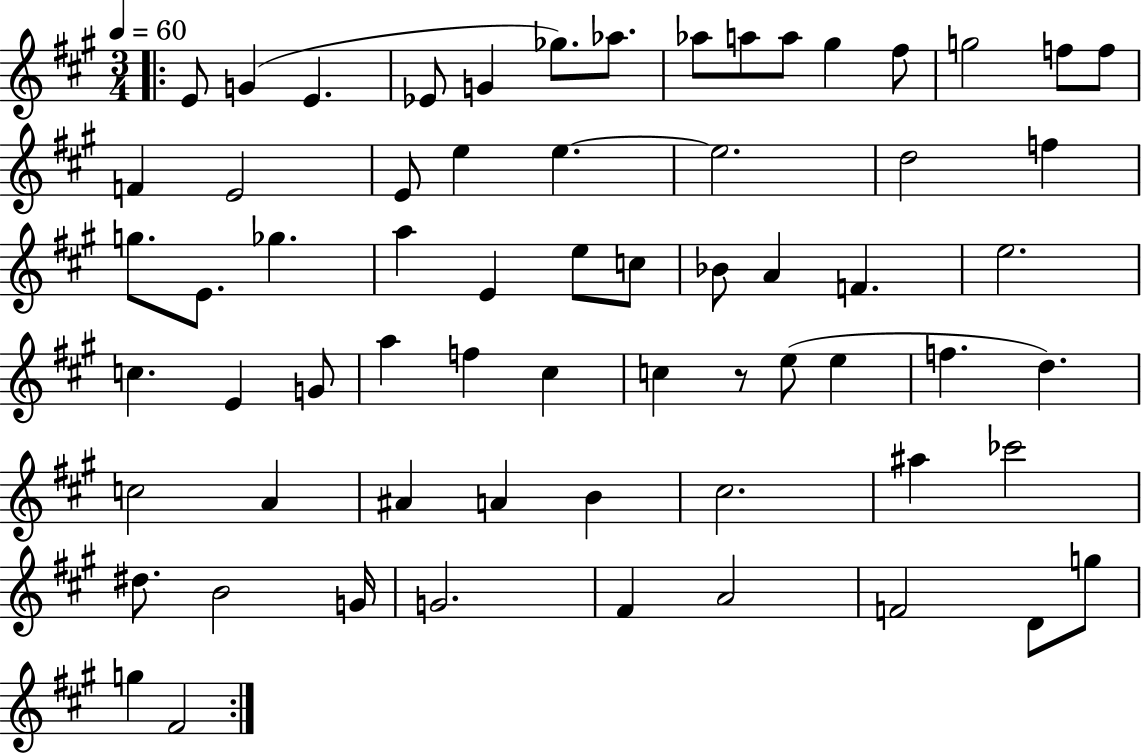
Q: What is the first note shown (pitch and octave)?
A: E4